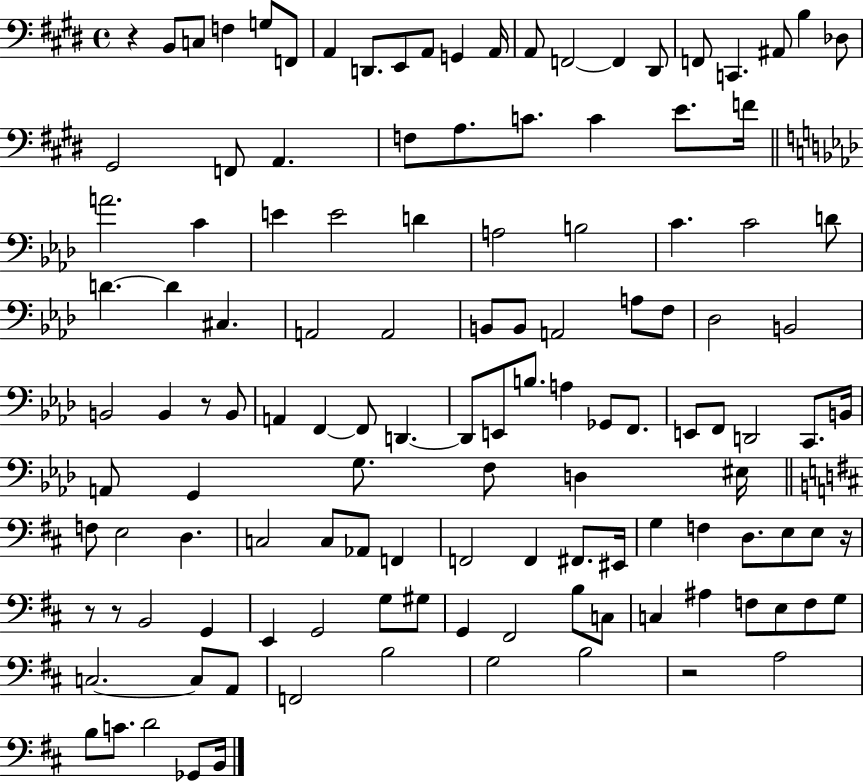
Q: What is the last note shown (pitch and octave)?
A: B2